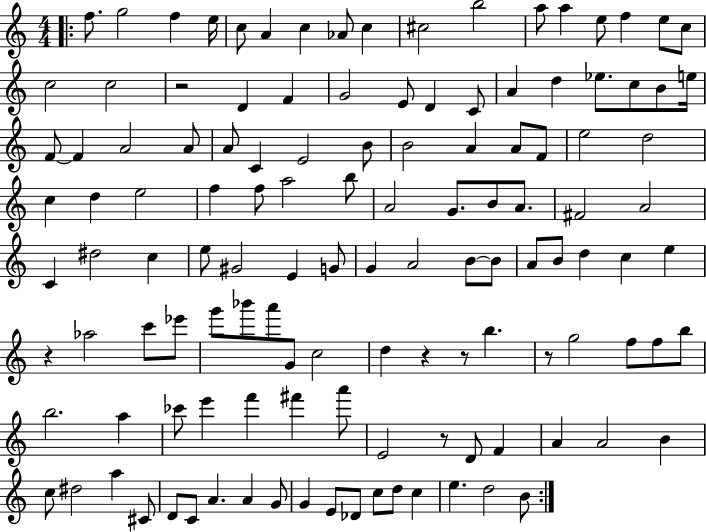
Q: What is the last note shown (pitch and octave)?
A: B4